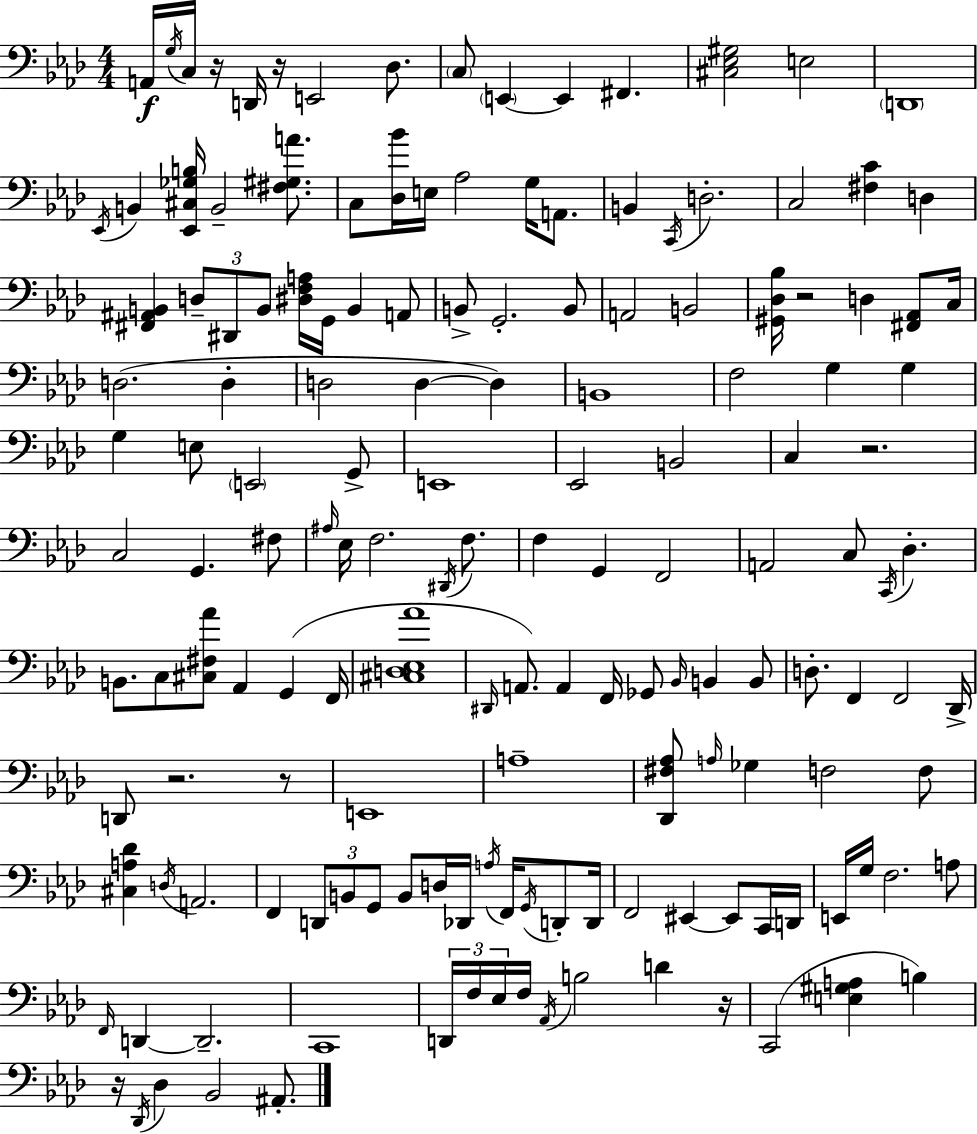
{
  \clef bass
  \numericTimeSignature
  \time 4/4
  \key f \minor
  a,16\f \acciaccatura { g16 } c16 r16 d,16 r16 e,2 des8. | \parenthesize c8 \parenthesize e,4~ e,4 fis,4. | <cis ees gis>2 e2 | \parenthesize d,1 | \break \acciaccatura { ees,16 } b,4 <ees, cis ges b>16 b,2-- <fis gis a'>8. | c8 <des bes'>16 e16 aes2 g16 a,8. | b,4 \acciaccatura { c,16 } d2.-. | c2 <fis c'>4 d4 | \break <fis, ais, b,>4 \tuplet 3/2 { d8-- dis,8 b,8 } <dis f a>16 g,16 b,4 a,8 | b,8-> g,2.-. b,8 | a,2 b,2 | <gis, des bes>16 r2 d4 <fis, aes,>8 c16 | \break d2.( d4-. | d2 d4~ d4) | b,1 | f2 g4 g4 | \break g4 e8 \parenthesize e,2 g,8-> | e,1 | ees,2 b,2 | c4 r2. | \break c2 g,4. fis8 | \grace { ais16 } ees16 f2. \acciaccatura { dis,16 } f8. | f4 g,4 f,2 | a,2 c8 \acciaccatura { c,16 } des4.-. | \break b,8. c8 <cis fis aes'>8 aes,4 g,4( f,16 | <cis d ees aes'>1 | \grace { dis,16 }) a,8. a,4 f,16 ges,8 \grace { bes,16 } b,4 b,8 | d8.-. f,4 f,2 des,16-> | \break d,8 r2. r8 | e,1 | a1-- | <des, fis aes>8 \grace { a16 } ges4 f2 f8 | \break <cis a des'>4 \acciaccatura { d16 } a,2. | f,4 \tuplet 3/2 { d,8 b,8 g,8 } b,8 d16 des,16 \acciaccatura { a16 } f,16 \acciaccatura { g,16 } d,8-. d,16 | f,2 eis,4~ eis,8 c,16 d,16 | e,16 g16 f2. a8 | \break \grace { f,16 } d,4~ d,2.-- | c,1 | \tuplet 3/2 { d,16 f16 ees16 } f16 \acciaccatura { aes,16 } b2 d'4 r16 | c,2( <e gis a>4 b4) | \break r16 \acciaccatura { des,16 } des4 bes,2 ais,8.-. | \bar "|."
}